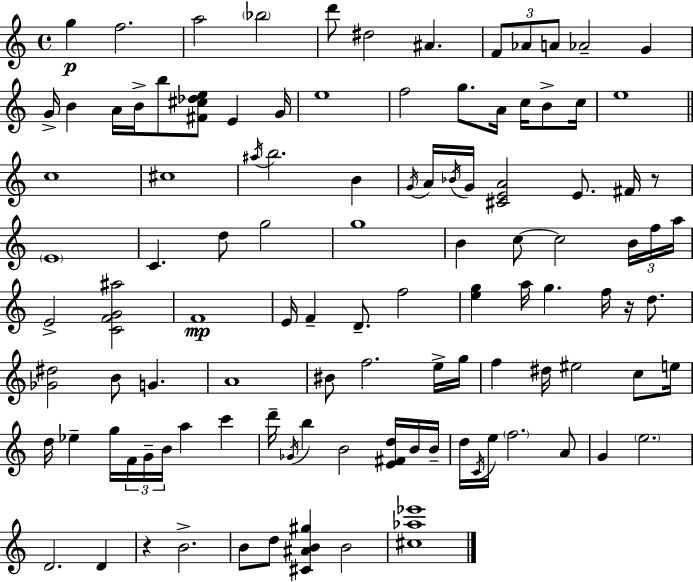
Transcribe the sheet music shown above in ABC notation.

X:1
T:
M:C
L:1/8
K:Am
!p!g2 f6 | a4 _b4 | d' ^d4 ^A3 | (3F _A =A !tenuto!_A4 G2 |
!accent!G/2 B2 A/2 !accent!B/2 b [^F^c_de] E2 G/2 | e8 | f4 g3/2 A/2 c/2 !accent!B c/2 | e8 ||
K:C
c8 | ^c8 | {/^a/2} b6 B2 | {/G/2} A/2 {/_B/2} G/2 [^CEA]4 E3/2 ^F/2 z |
E8 | C3 d g4 | g8 | B2 c- c4 (3B/2 f/2 a/2 |
!accent!E4 [CFG^a]4 | !mp!F8 | E/2 !tenuto!F2 !tenuto!D3/2 f4 | [eg]2 a/2 g3 f/2 z/2 d3/2 |
[_G^d]4 B =G3 | A8 | ^B f6 !accent!e/2 g/2 | f2 ^d/2 ^e4 c =e/2 |
d/2 !tenuto!_e2 g/2 (3F/2 !tenuto!G/2 B/2 a2 c'2 | !tenuto!d'/2 {/_G/2} b2 B4 [E^Fd]/2 B/2 !tenuto!B/2 | d/2 {/C/2} e/2 f6 A | G2 e6 |
D6 D2 | z2 !accent!B6 | B d [^C^AB^g]2 B4 | [^c_a_e']8 |]